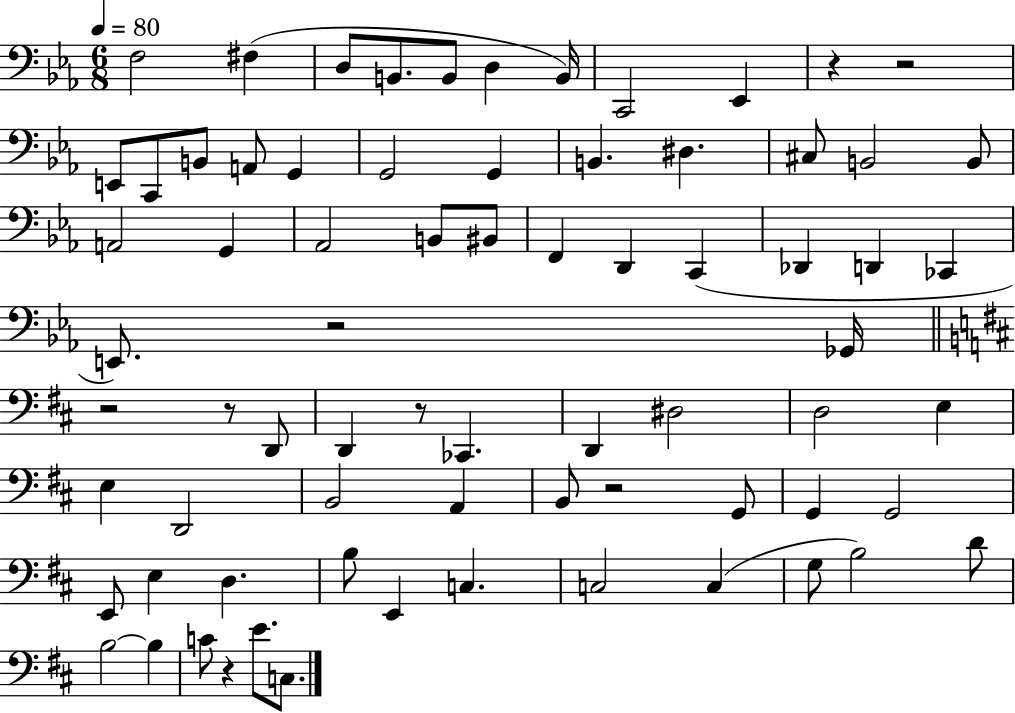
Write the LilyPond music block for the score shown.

{
  \clef bass
  \numericTimeSignature
  \time 6/8
  \key ees \major
  \tempo 4 = 80
  f2 fis4( | d8 b,8. b,8 d4 b,16) | c,2 ees,4 | r4 r2 | \break e,8 c,8 b,8 a,8 g,4 | g,2 g,4 | b,4. dis4. | cis8 b,2 b,8 | \break a,2 g,4 | aes,2 b,8 bis,8 | f,4 d,4 c,4( | des,4 d,4 ces,4 | \break e,8.) r2 ges,16 | \bar "||" \break \key d \major r2 r8 d,8 | d,4 r8 ces,4. | d,4 dis2 | d2 e4 | \break e4 d,2 | b,2 a,4 | b,8 r2 g,8 | g,4 g,2 | \break e,8 e4 d4. | b8 e,4 c4. | c2 c4( | g8 b2) d'8 | \break b2~ b4 | c'8 r4 e'8. c8. | \bar "|."
}